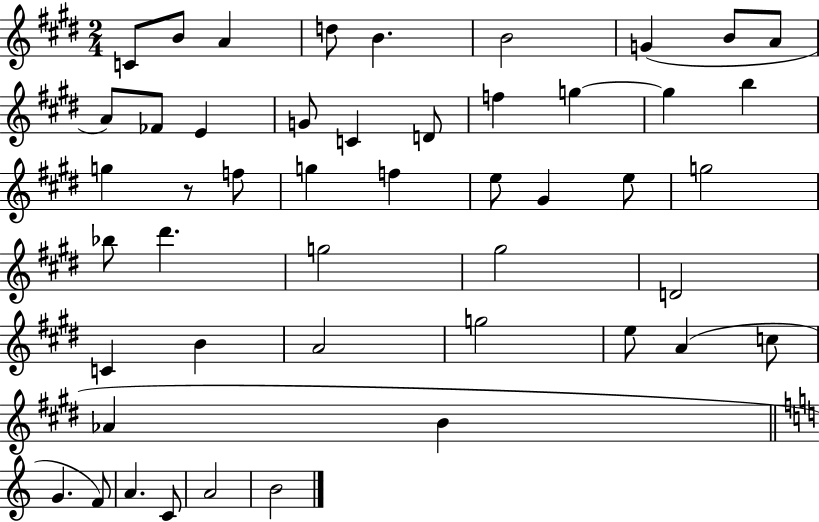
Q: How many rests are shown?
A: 1